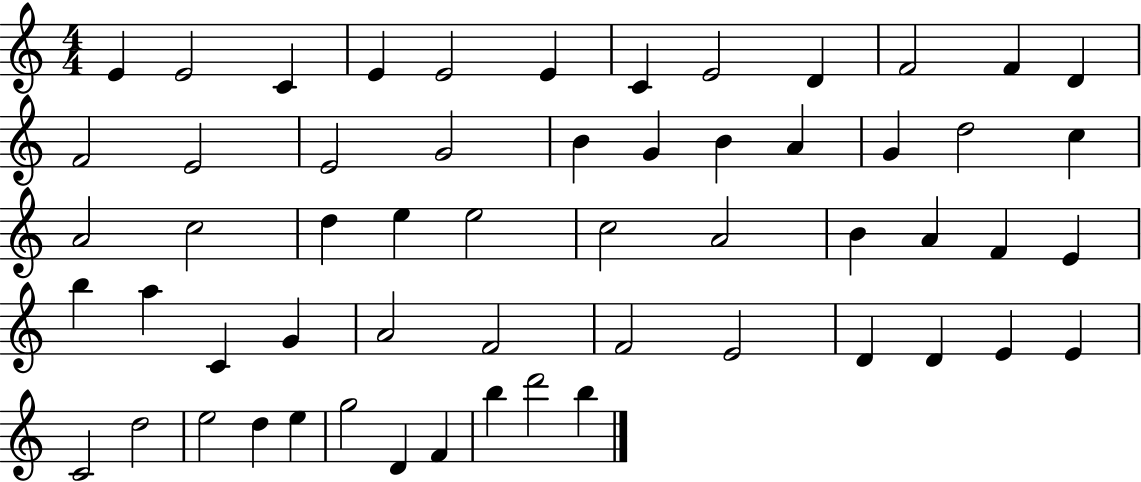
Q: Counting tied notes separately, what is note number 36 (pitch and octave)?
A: A5